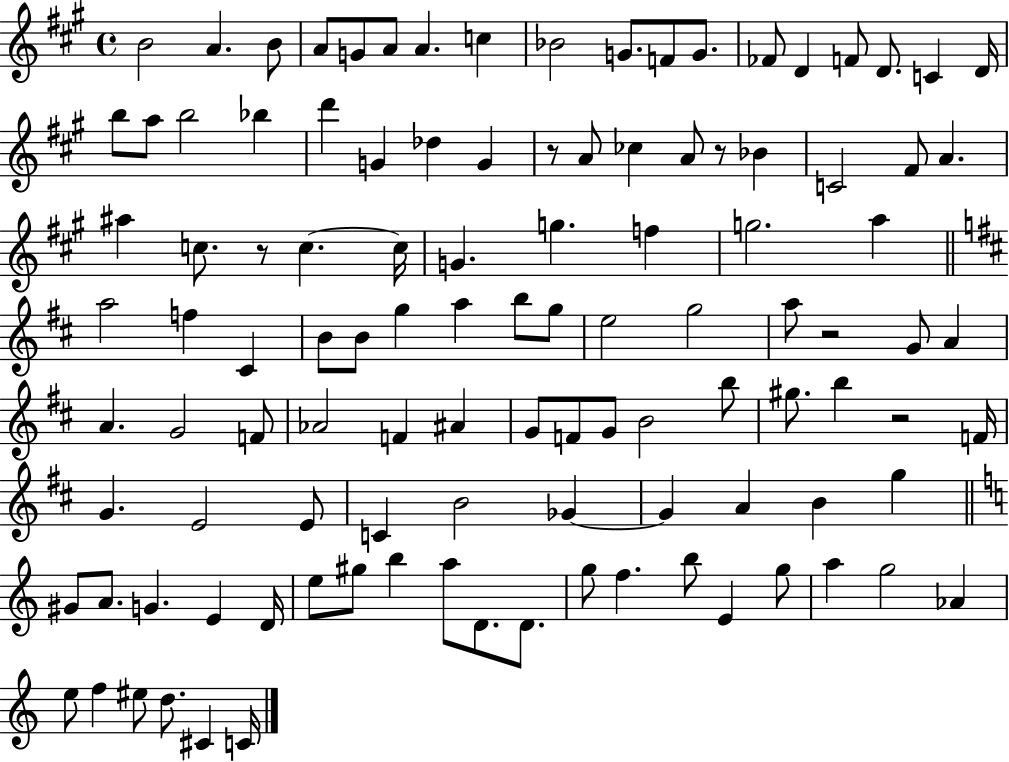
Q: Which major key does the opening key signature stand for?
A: A major